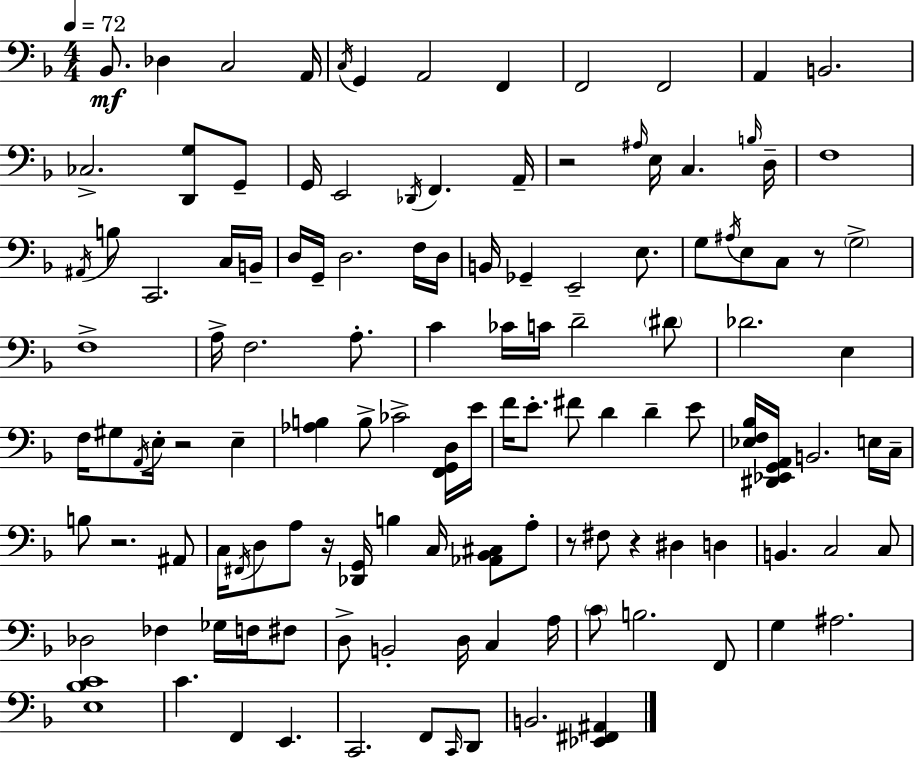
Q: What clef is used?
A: bass